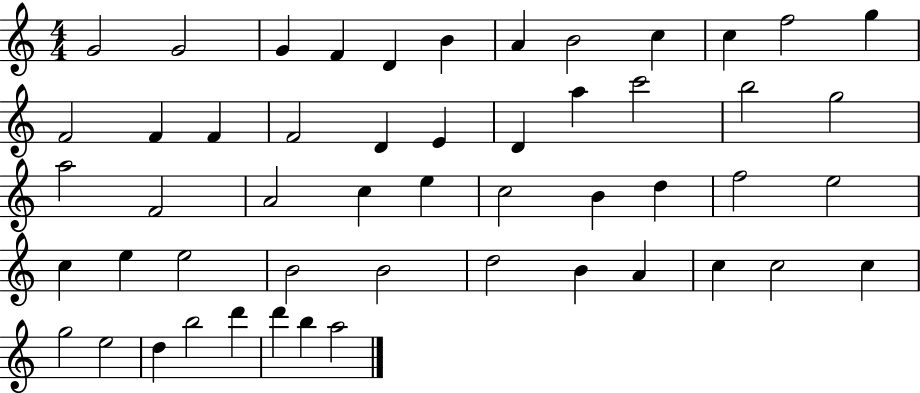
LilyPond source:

{
  \clef treble
  \numericTimeSignature
  \time 4/4
  \key c \major
  g'2 g'2 | g'4 f'4 d'4 b'4 | a'4 b'2 c''4 | c''4 f''2 g''4 | \break f'2 f'4 f'4 | f'2 d'4 e'4 | d'4 a''4 c'''2 | b''2 g''2 | \break a''2 f'2 | a'2 c''4 e''4 | c''2 b'4 d''4 | f''2 e''2 | \break c''4 e''4 e''2 | b'2 b'2 | d''2 b'4 a'4 | c''4 c''2 c''4 | \break g''2 e''2 | d''4 b''2 d'''4 | d'''4 b''4 a''2 | \bar "|."
}